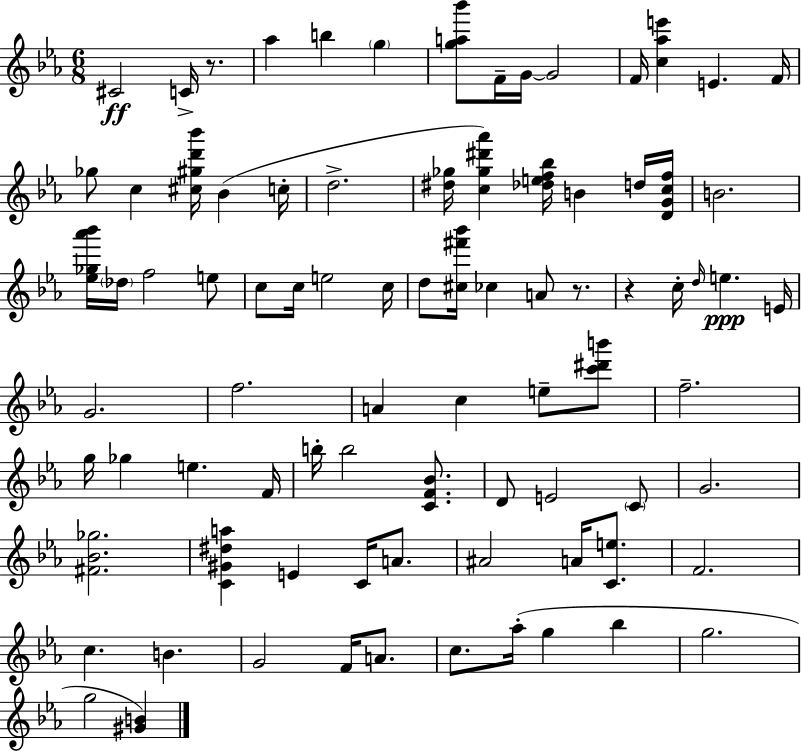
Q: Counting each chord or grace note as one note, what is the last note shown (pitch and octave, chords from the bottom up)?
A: [G#4,B4]